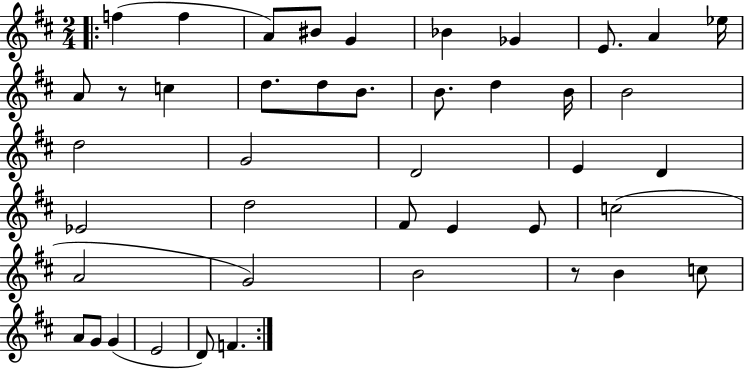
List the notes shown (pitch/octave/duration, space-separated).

F5/q F5/q A4/e B#4/e G4/q Bb4/q Gb4/q E4/e. A4/q Eb5/s A4/e R/e C5/q D5/e. D5/e B4/e. B4/e. D5/q B4/s B4/h D5/h G4/h D4/h E4/q D4/q Eb4/h D5/h F#4/e E4/q E4/e C5/h A4/h G4/h B4/h R/e B4/q C5/e A4/e G4/e G4/q E4/h D4/e F4/q.